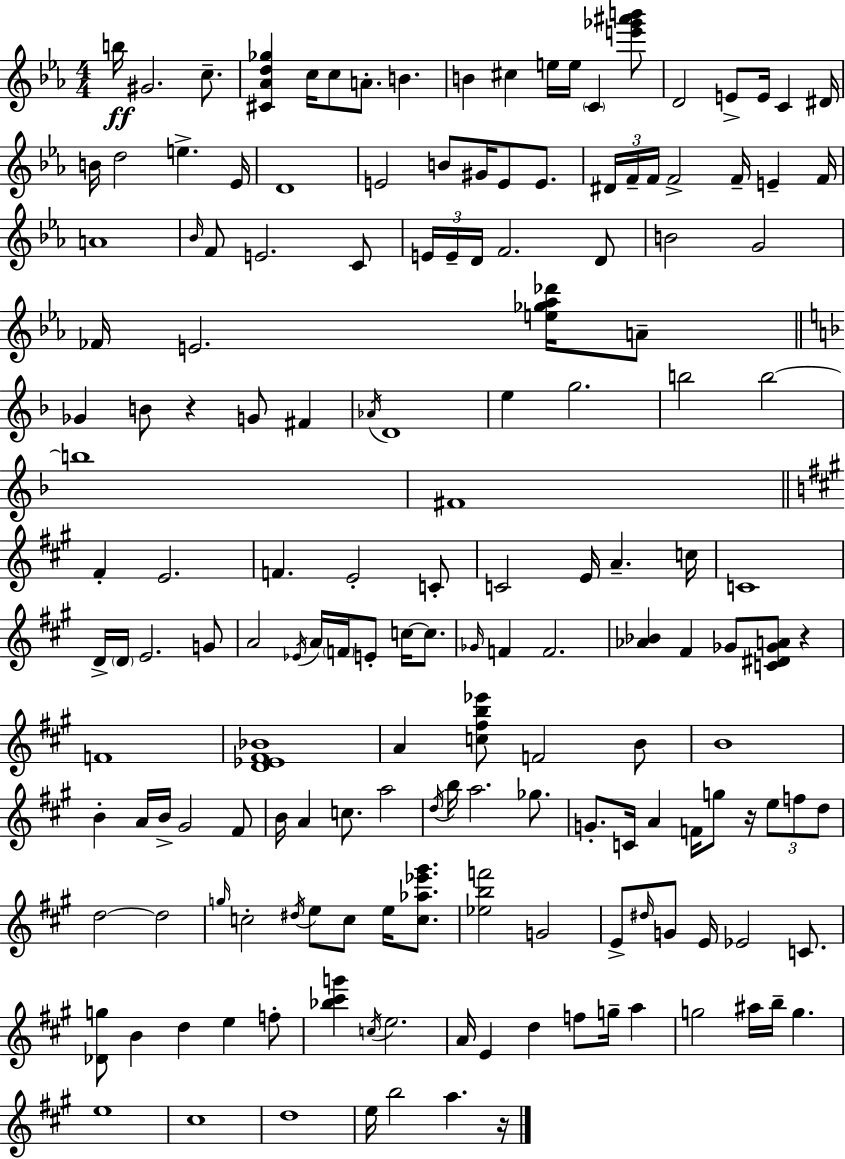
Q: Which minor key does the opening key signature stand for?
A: C minor